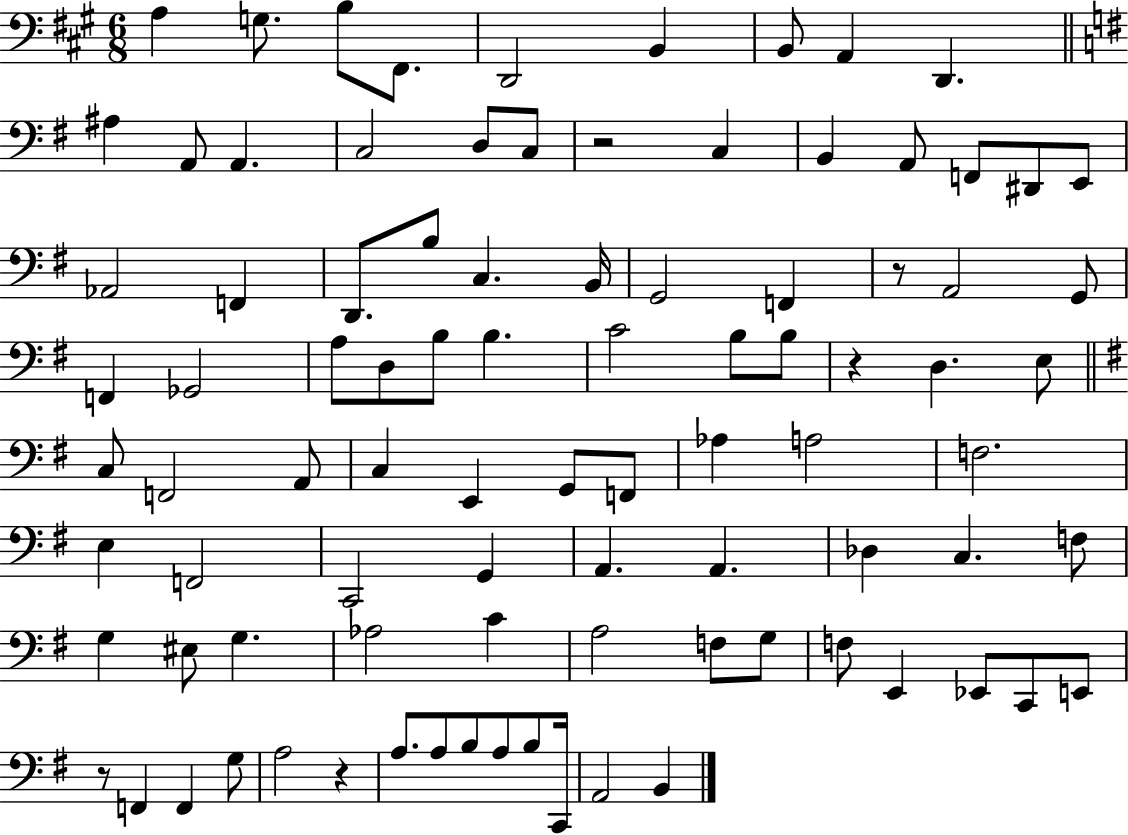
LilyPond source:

{
  \clef bass
  \numericTimeSignature
  \time 6/8
  \key a \major
  a4 g8. b8 fis,8. | d,2 b,4 | b,8 a,4 d,4. | \bar "||" \break \key e \minor ais4 a,8 a,4. | c2 d8 c8 | r2 c4 | b,4 a,8 f,8 dis,8 e,8 | \break aes,2 f,4 | d,8. b8 c4. b,16 | g,2 f,4 | r8 a,2 g,8 | \break f,4 ges,2 | a8 d8 b8 b4. | c'2 b8 b8 | r4 d4. e8 | \break \bar "||" \break \key e \minor c8 f,2 a,8 | c4 e,4 g,8 f,8 | aes4 a2 | f2. | \break e4 f,2 | c,2 g,4 | a,4. a,4. | des4 c4. f8 | \break g4 eis8 g4. | aes2 c'4 | a2 f8 g8 | f8 e,4 ees,8 c,8 e,8 | \break r8 f,4 f,4 g8 | a2 r4 | a8. a8 b8 a8 b8 c,16 | a,2 b,4 | \break \bar "|."
}